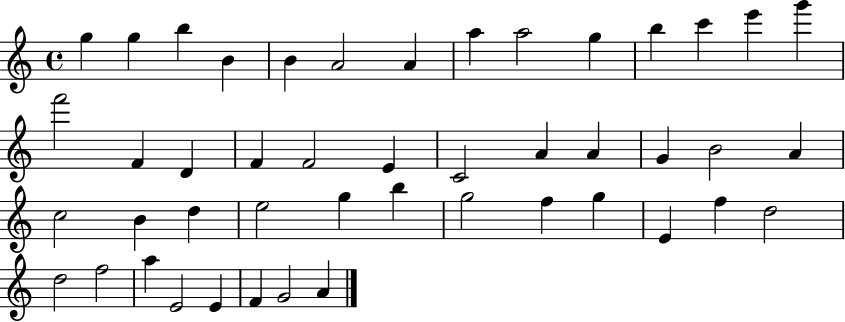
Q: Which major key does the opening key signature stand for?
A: C major